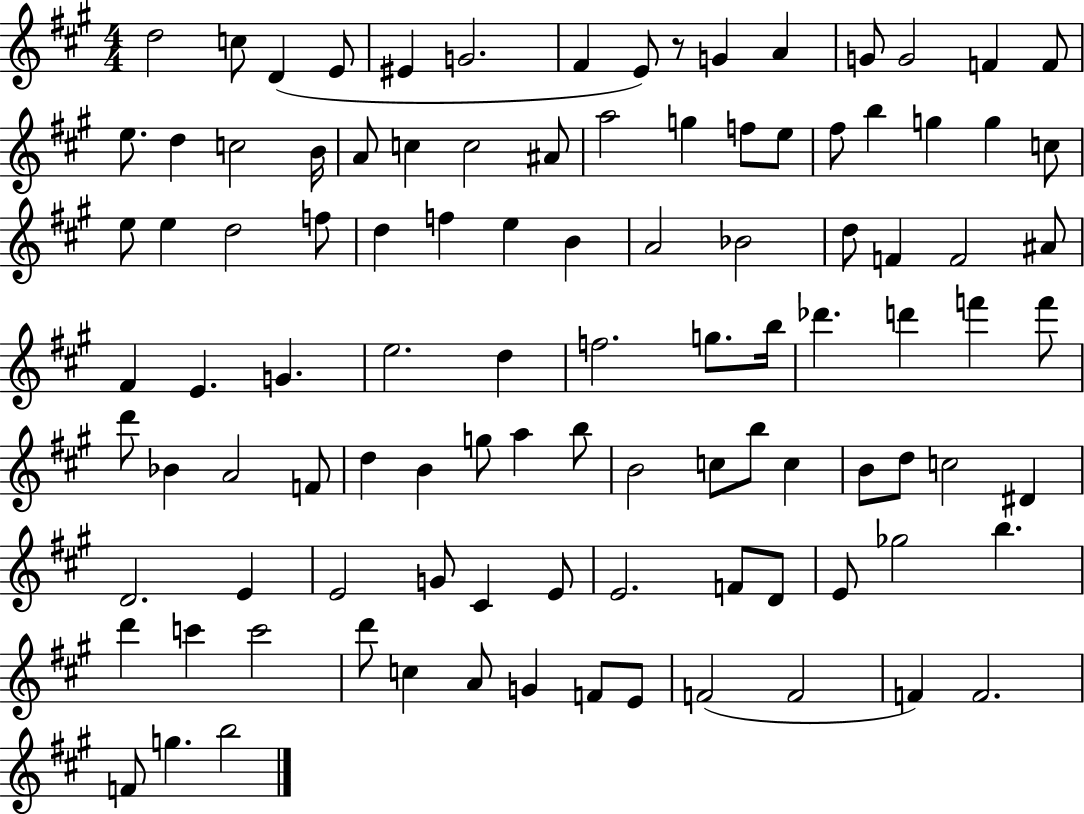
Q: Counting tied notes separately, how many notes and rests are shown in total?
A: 103